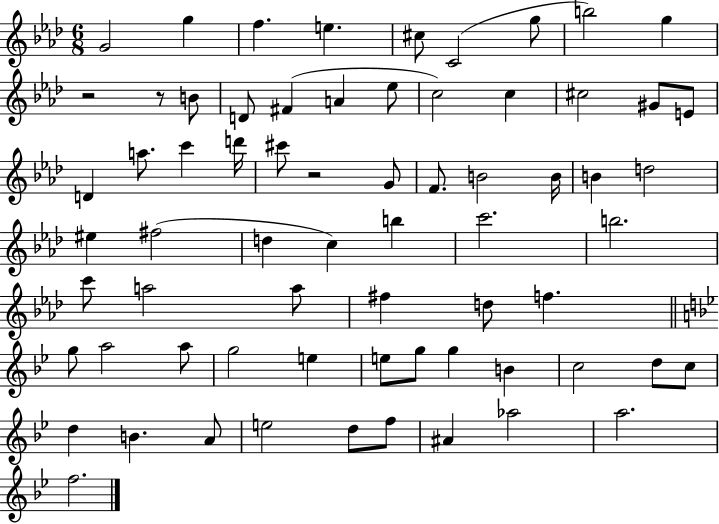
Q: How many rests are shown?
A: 3